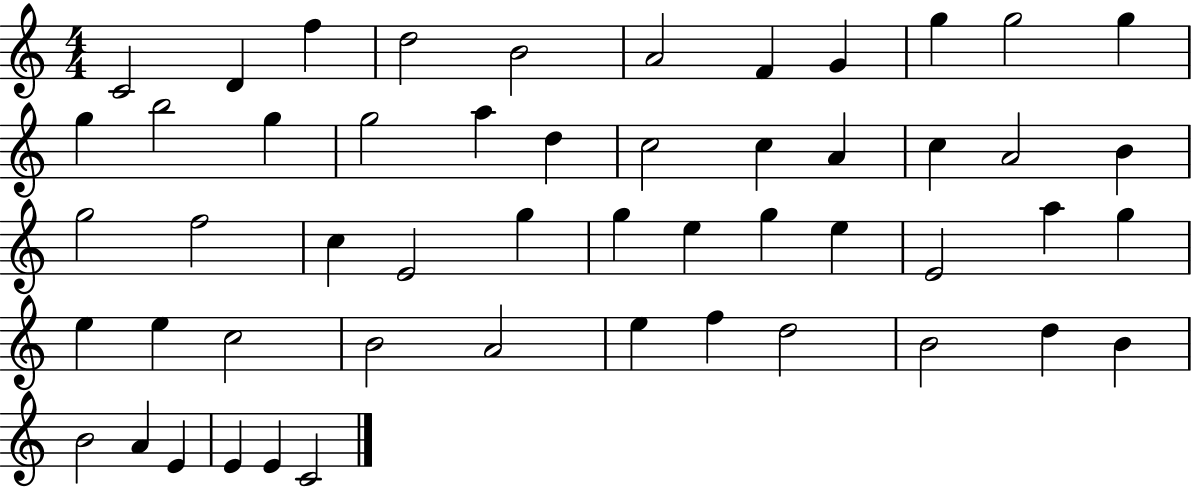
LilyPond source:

{
  \clef treble
  \numericTimeSignature
  \time 4/4
  \key c \major
  c'2 d'4 f''4 | d''2 b'2 | a'2 f'4 g'4 | g''4 g''2 g''4 | \break g''4 b''2 g''4 | g''2 a''4 d''4 | c''2 c''4 a'4 | c''4 a'2 b'4 | \break g''2 f''2 | c''4 e'2 g''4 | g''4 e''4 g''4 e''4 | e'2 a''4 g''4 | \break e''4 e''4 c''2 | b'2 a'2 | e''4 f''4 d''2 | b'2 d''4 b'4 | \break b'2 a'4 e'4 | e'4 e'4 c'2 | \bar "|."
}